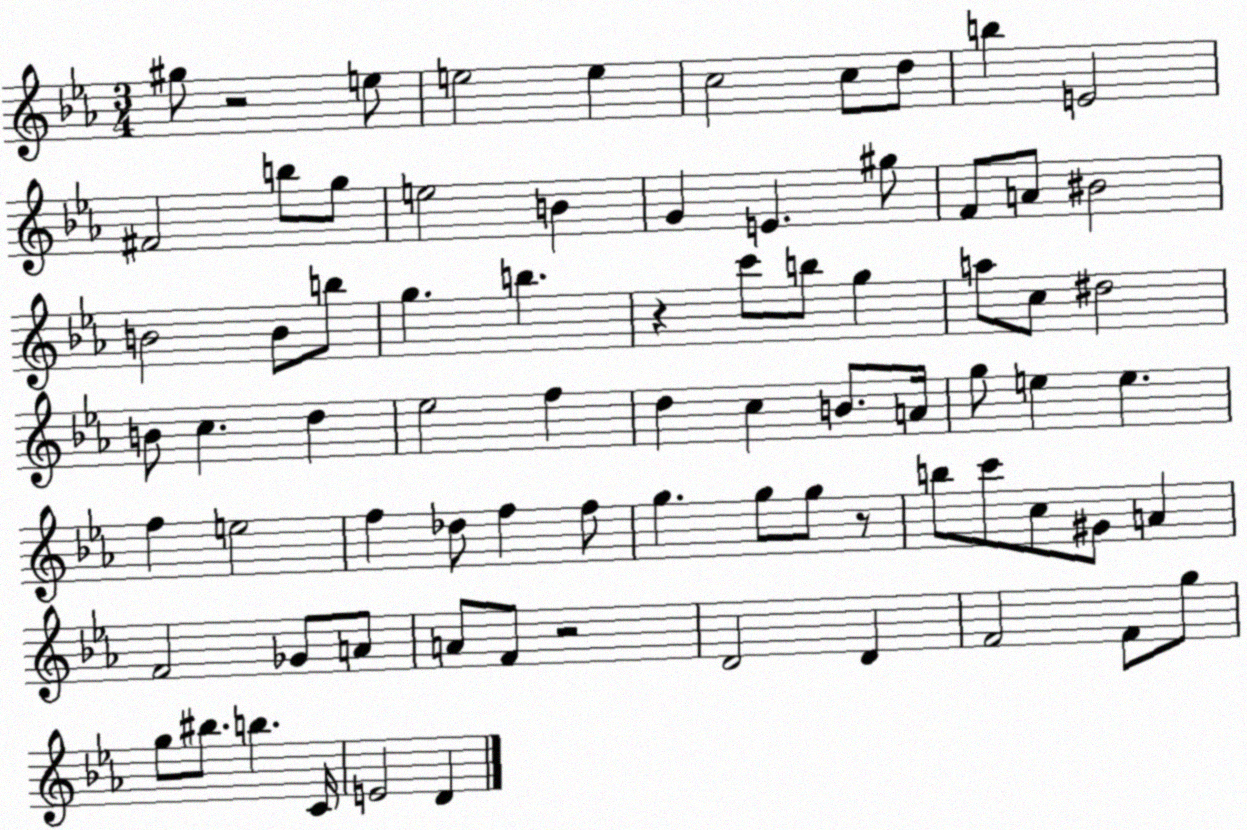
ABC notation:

X:1
T:
M:3/4
L:1/8
K:Eb
^g z4 =e | =e4 =e2 | c4 c d | =b2 =E4 |
^F4 =b g | =e4 =B2 | G2 =E3 ^g | F =A ^B4 |
=B4 =B =b | g3 =b3 | z2 c' =b g2 | =a c ^d4 |
=B c3 d2 | e4 f2 | d2 c2 =B3/2 =A/2 | g =e2 =e3 |
f2 =e4 | f2 _d f2 f | g3 g g z | =b c' c ^G =A2 |
F4 _G =A | =A F z4 | D4 D2 | F4 F g |
g ^b3/2 =b3 C/2 | =E4 D2 |]